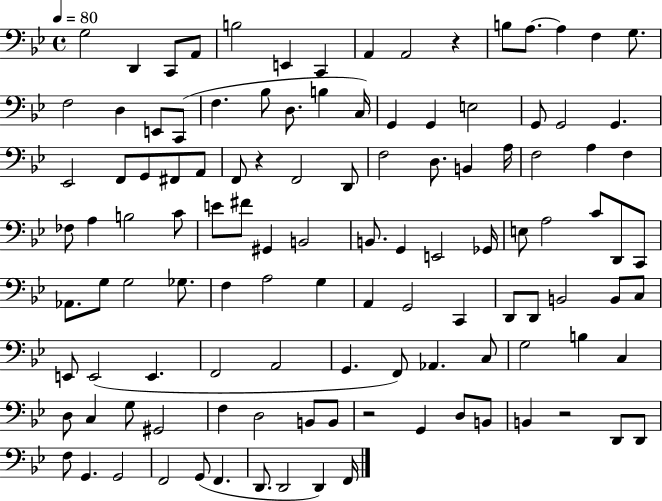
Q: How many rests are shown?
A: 4